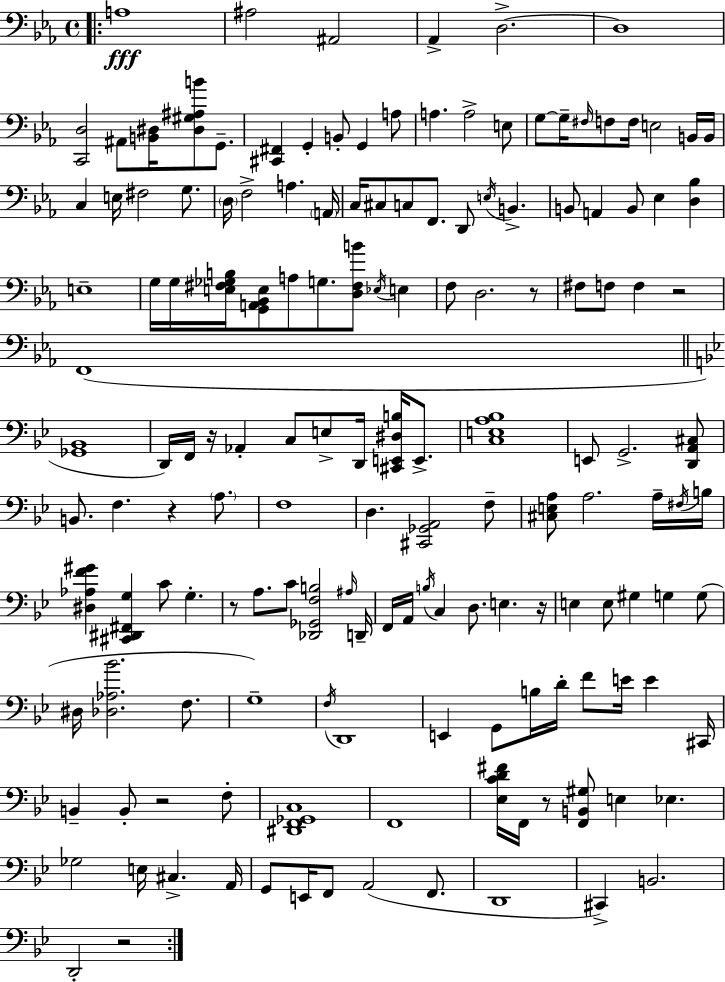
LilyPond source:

{
  \clef bass
  \time 4/4
  \defaultTimeSignature
  \key c \minor
  \repeat volta 2 { \bar ".|:" a1\fff | ais2 ais,2 | aes,4-> d2.->~ | d1 | \break <c, d>2 ais,8 <b, dis>16 <dis gis ais b'>8 g,8.-- | <cis, fis,>4 g,4-. b,8-. g,4 a8 | a4. a2-> e8 | g8~ g16-- \grace { fis16 } f8 f16 e2 b,16 b,16 | \break c4 e16 fis2 g8. | \parenthesize d16 f2-> a4. \parenthesize a,16 | c16 cis8 c8 f,8. d,8 \acciaccatura { e16 } b,4.-> | b,8 a,4 b,8 ees4 <d bes>4 | \break e1-- | g16 g16 <e fis ges b>16 <g, a, bes, e>8 a8 g8. <d fis b'>8 \acciaccatura { ees16 } e4 | f8 d2. r8 | fis8 f8 f4 r2 | \break f,1( | \bar "||" \break \key bes \major <ges, bes,>1 | d,16) f,16 r16 aes,4-. c8 e8-> d,16 <cis, e, dis b>16 e,8.-> | <c e a bes>1 | e,8 g,2.-> <d, a, cis>8 | \break b,8. f4. r4 \parenthesize a8. | f1 | d4. <cis, ges, a,>2 f8-- | <cis e a>8 a2. a16-- \acciaccatura { fis16 } b16 | \break <dis aes f' gis'>4 <cis, dis, fis, g>4 c'8 g4.-. | r8 a8. c'8 <des, ges, f b>2 \grace { ais16 } d,16-- | f,16 a,16 \acciaccatura { b16 } c4 d8. e4. r16 | e4 e8 gis4 g4 g8( | \break dis16 <des aes bes'>2. f8. | g1--) | \acciaccatura { f16 } d,1 | e,4 g,8 b16 d'16-. f'8 e'16 e'4 cis,16 | \break b,4-- b,8-. r2 f8-. | <dis, f, ges, c>1 | f,1 | <ees c' d' fis'>16 f,16 r8 <f, b, gis>8 e4 ees4. | \break ges2 e16 cis4.-> a,16 | g,8 e,16 f,8 a,2( f,8. | d,1 | cis,4->) b,2. | \break d,2-. r2 | }
}